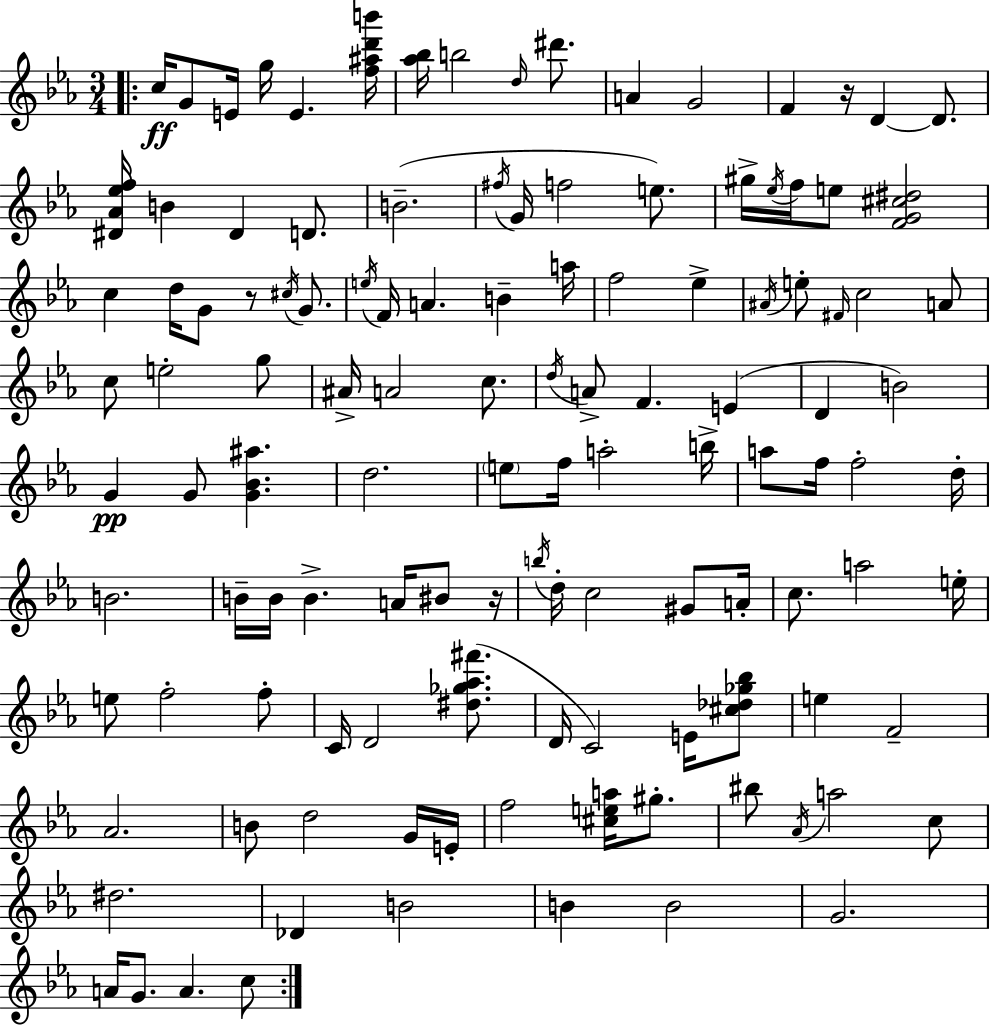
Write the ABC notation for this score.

X:1
T:
M:3/4
L:1/8
K:Eb
|: !ff!c/2 G =E/2 g/2 =E3 [f^ad'=b']/2 | [ab]/2 =b4 {d/2} ^d'3/2 | =A2 G4 | F2 z/2 D2- D3/2 |
[^DAef]/2 =B2 ^D2 =D3/2 | (!tenuto!=B6 | {/^f/2} G/2 =f4 =e3/2) | !accent!^g/2 {/e/2} f/2 =e [F=G^c^d]4 |
c2 d/2 G z {/^c/2} G3/2 | {/=e/2} F/2 =A3 !tenuto!=B2 =a/2 | f4 !accent!e2 | {/^A/2} .=e {^F/2} c4 =A |
c .=e4 g | !accent!^A/2 =A4 c3/2 | {/d/2} !accent!=A F3 (=E2 | D2 =B4) |
!pp!G2 G [GB^a]3 | d6 | =e f/2 .=a4 !accent!=b/2 | =a f/2 .f4 .d/2 |
=B6 | !tenuto!=B/2 =B/2 !accent!=B3 =A/2 ^B z/2 | {/=b/2} .d/2 c4 ^G .=A/2 | c3/2 =a4 .=e/2 |
=e .f4 .f | C/2 D4 ([^d_ga^f']3/2 | D/2 C4) =E/2 [^c_d_gb] | =e2 !tenuto!F4 |
A6 | =B d4 G/2 .=E/2 | f4 [^c=e=a]/2 .^g3/2 | ^b {/A/2} =a4 c |
^d6 | _D2 =B4 | =B2 =B4 | G6 |
=A/2 G3/2 =A3 c :|